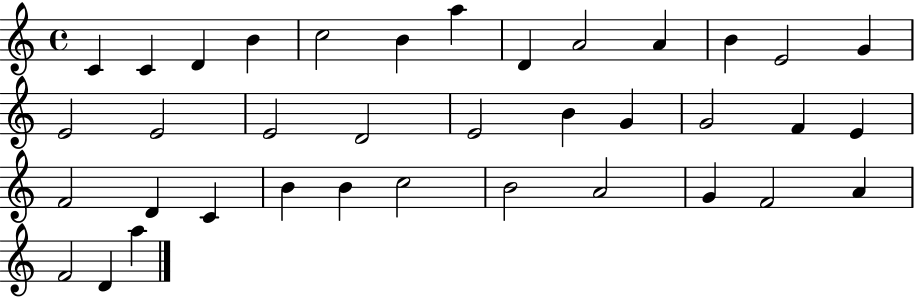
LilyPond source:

{
  \clef treble
  \time 4/4
  \defaultTimeSignature
  \key c \major
  c'4 c'4 d'4 b'4 | c''2 b'4 a''4 | d'4 a'2 a'4 | b'4 e'2 g'4 | \break e'2 e'2 | e'2 d'2 | e'2 b'4 g'4 | g'2 f'4 e'4 | \break f'2 d'4 c'4 | b'4 b'4 c''2 | b'2 a'2 | g'4 f'2 a'4 | \break f'2 d'4 a''4 | \bar "|."
}